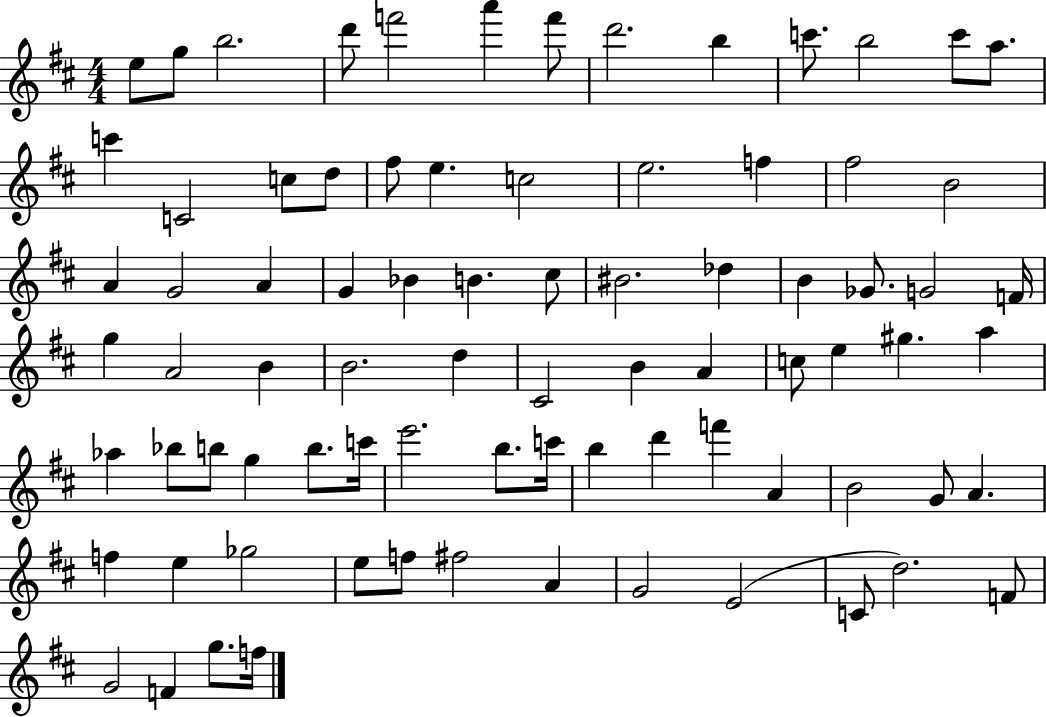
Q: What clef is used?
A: treble